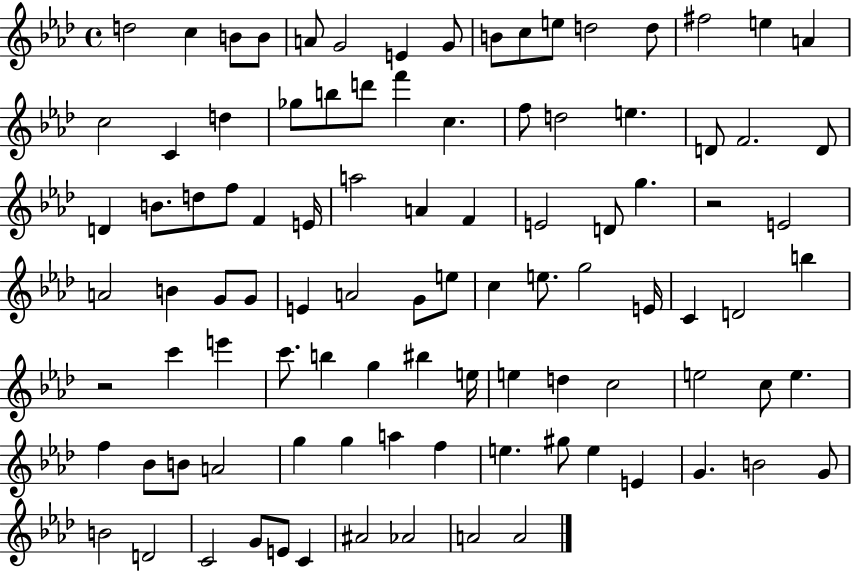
D5/h C5/q B4/e B4/e A4/e G4/h E4/q G4/e B4/e C5/e E5/e D5/h D5/e F#5/h E5/q A4/q C5/h C4/q D5/q Gb5/e B5/e D6/e F6/q C5/q. F5/e D5/h E5/q. D4/e F4/h. D4/e D4/q B4/e. D5/e F5/e F4/q E4/s A5/h A4/q F4/q E4/h D4/e G5/q. R/h E4/h A4/h B4/q G4/e G4/e E4/q A4/h G4/e E5/e C5/q E5/e. G5/h E4/s C4/q D4/h B5/q R/h C6/q E6/q C6/e. B5/q G5/q B#5/q E5/s E5/q D5/q C5/h E5/h C5/e E5/q. F5/q Bb4/e B4/e A4/h G5/q G5/q A5/q F5/q E5/q. G#5/e E5/q E4/q G4/q. B4/h G4/e B4/h D4/h C4/h G4/e E4/e C4/q A#4/h Ab4/h A4/h A4/h